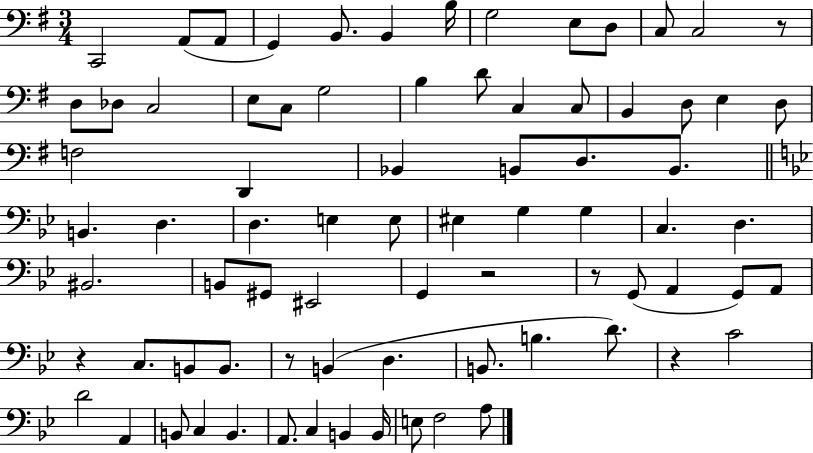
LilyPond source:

{
  \clef bass
  \numericTimeSignature
  \time 3/4
  \key g \major
  c,2 a,8( a,8 | g,4) b,8. b,4 b16 | g2 e8 d8 | c8 c2 r8 | \break d8 des8 c2 | e8 c8 g2 | b4 d'8 c4 c8 | b,4 d8 e4 d8 | \break f2 d,4 | bes,4 b,8 d8. b,8. | \bar "||" \break \key g \minor b,4. d4. | d4. e4 e8 | eis4 g4 g4 | c4. d4. | \break bis,2. | b,8 gis,8 eis,2 | g,4 r2 | r8 g,8( a,4 g,8) a,8 | \break r4 c8. b,8 b,8. | r8 b,4( d4. | b,8. b4. d'8.) | r4 c'2 | \break d'2 a,4 | b,8 c4 b,4. | a,8. c4 b,4 b,16 | e8 f2 a8 | \break \bar "|."
}